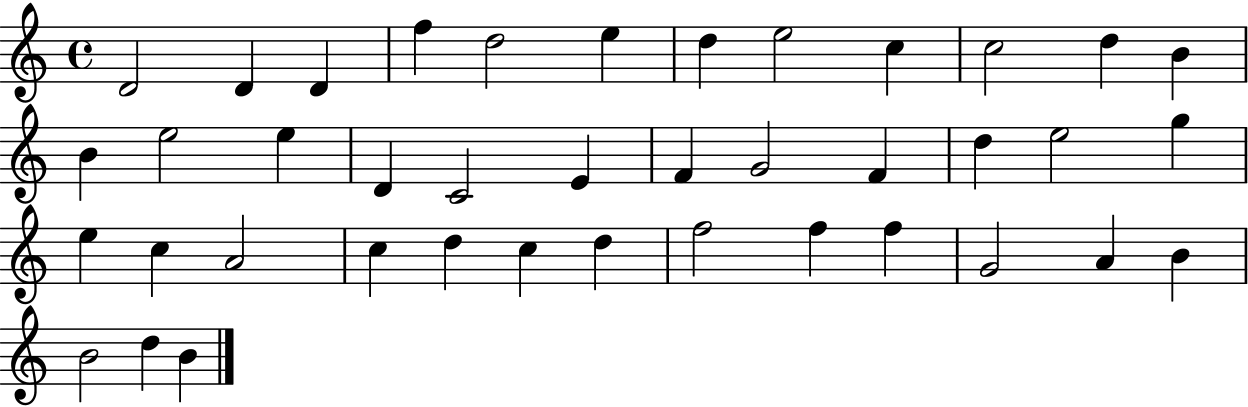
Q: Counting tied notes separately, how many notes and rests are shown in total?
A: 40